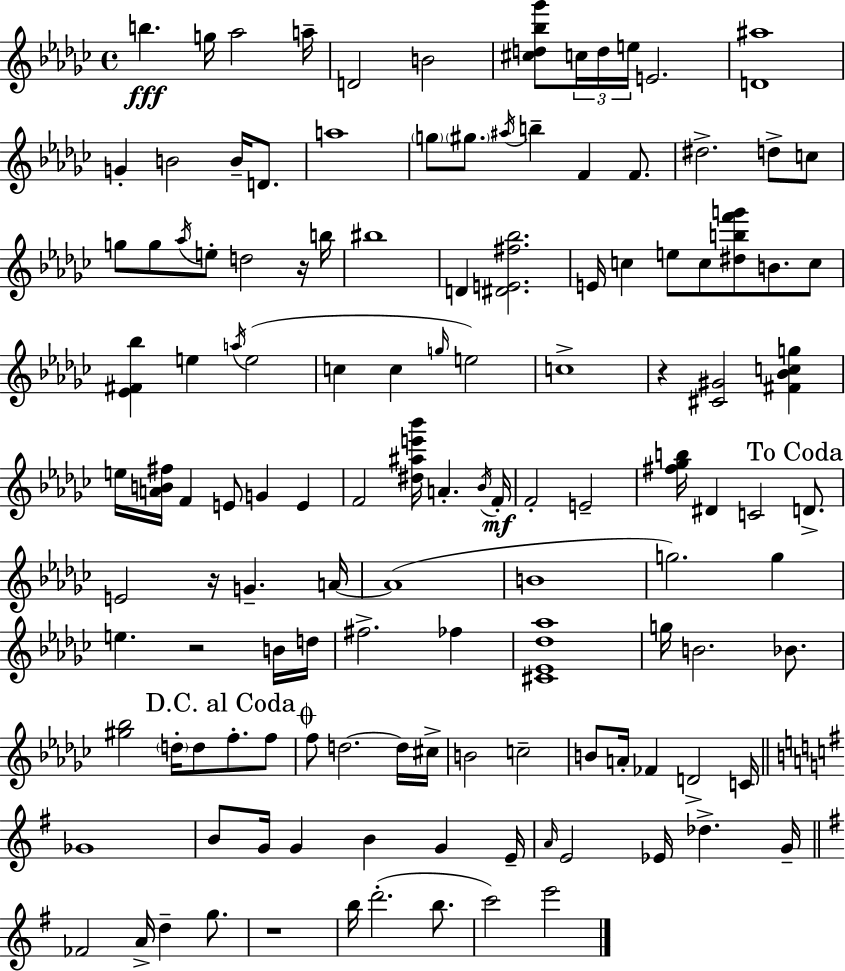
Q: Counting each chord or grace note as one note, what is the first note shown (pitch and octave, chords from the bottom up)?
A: B5